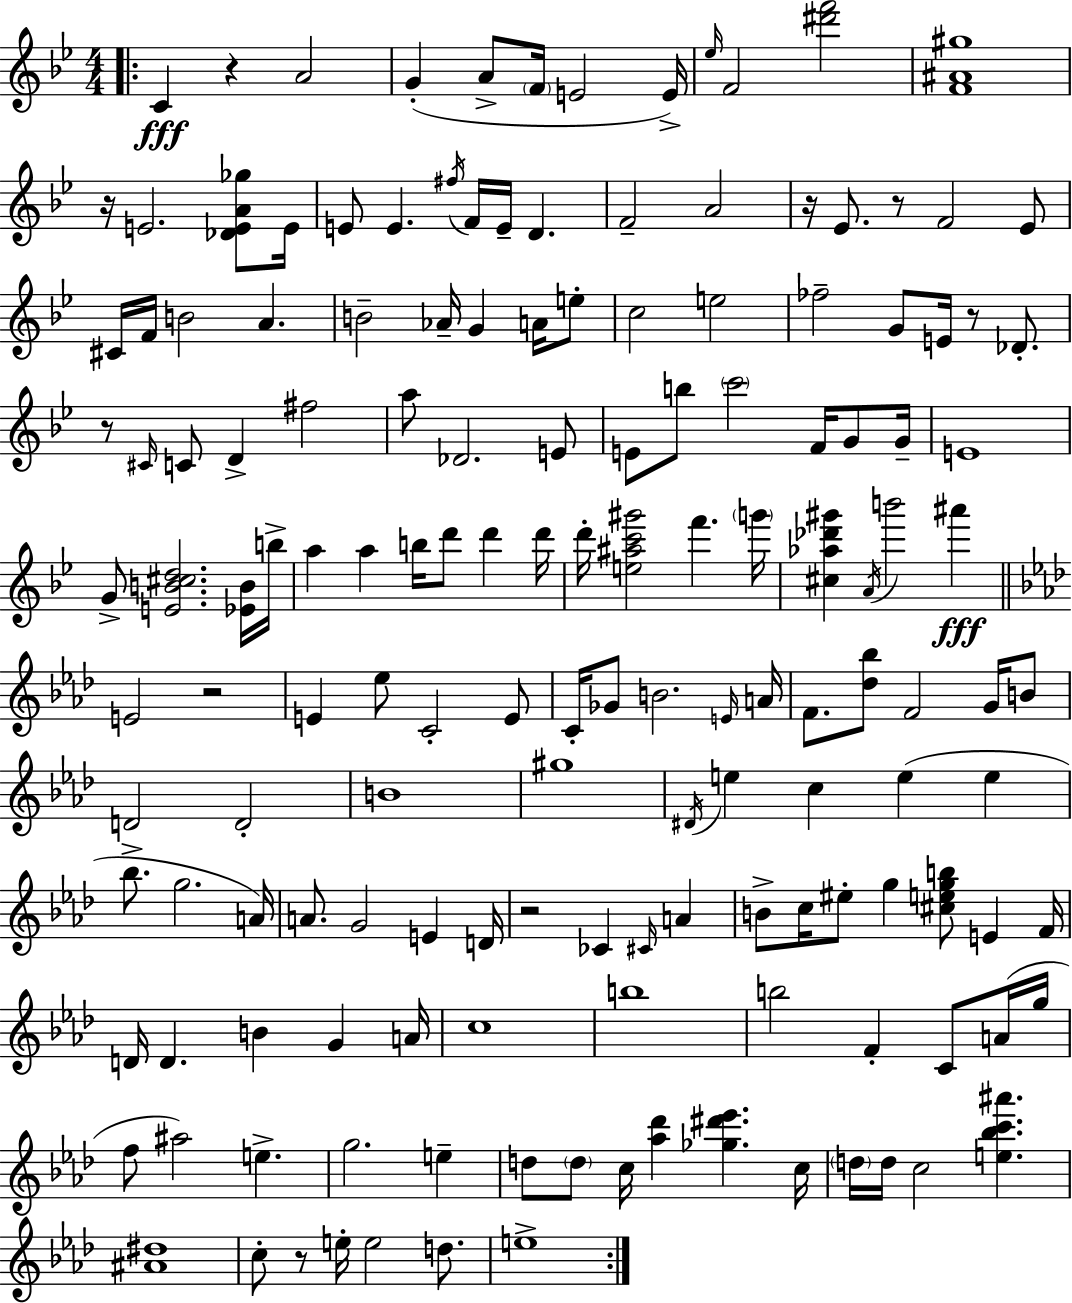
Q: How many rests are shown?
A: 9